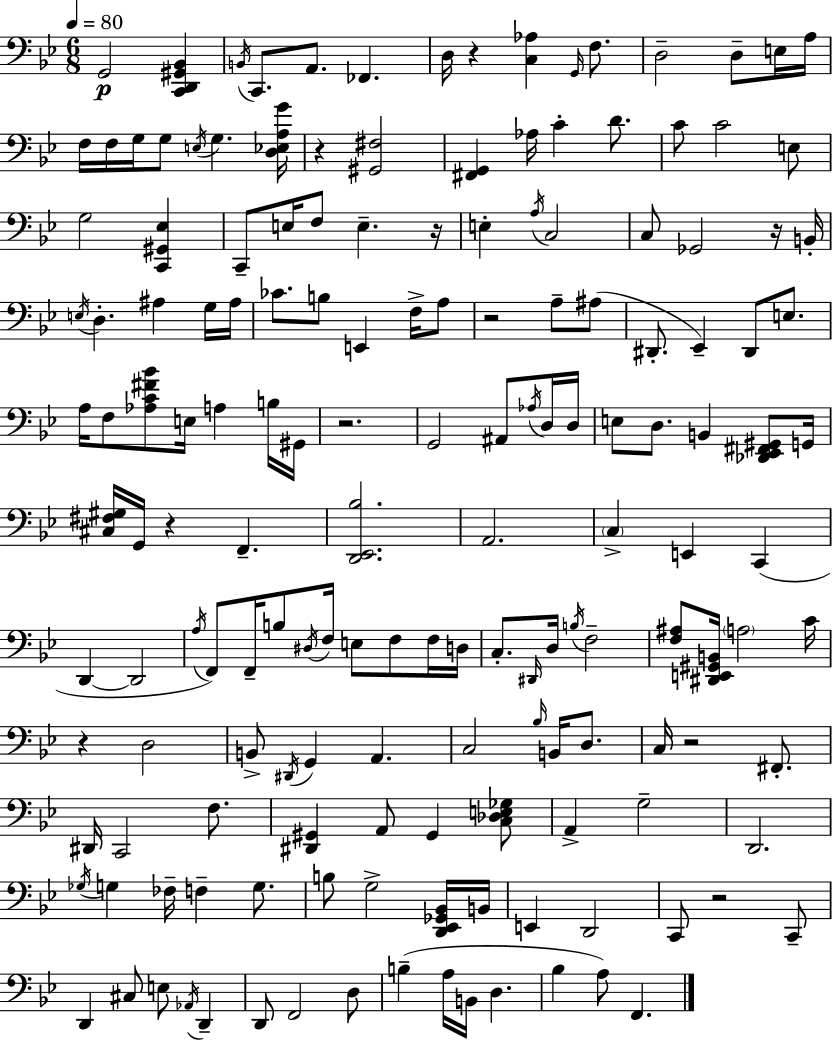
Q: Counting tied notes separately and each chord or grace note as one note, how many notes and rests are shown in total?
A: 162